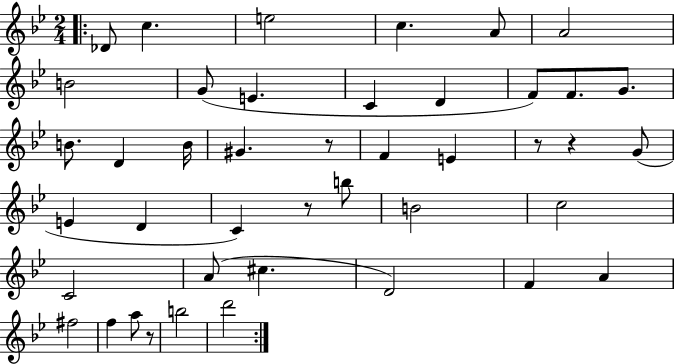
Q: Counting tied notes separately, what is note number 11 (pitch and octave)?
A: D4